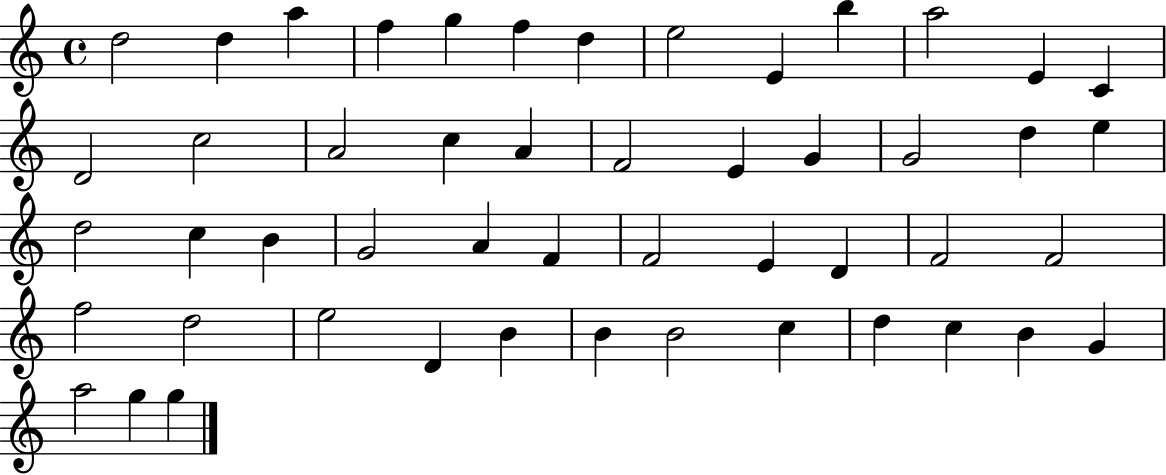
D5/h D5/q A5/q F5/q G5/q F5/q D5/q E5/h E4/q B5/q A5/h E4/q C4/q D4/h C5/h A4/h C5/q A4/q F4/h E4/q G4/q G4/h D5/q E5/q D5/h C5/q B4/q G4/h A4/q F4/q F4/h E4/q D4/q F4/h F4/h F5/h D5/h E5/h D4/q B4/q B4/q B4/h C5/q D5/q C5/q B4/q G4/q A5/h G5/q G5/q